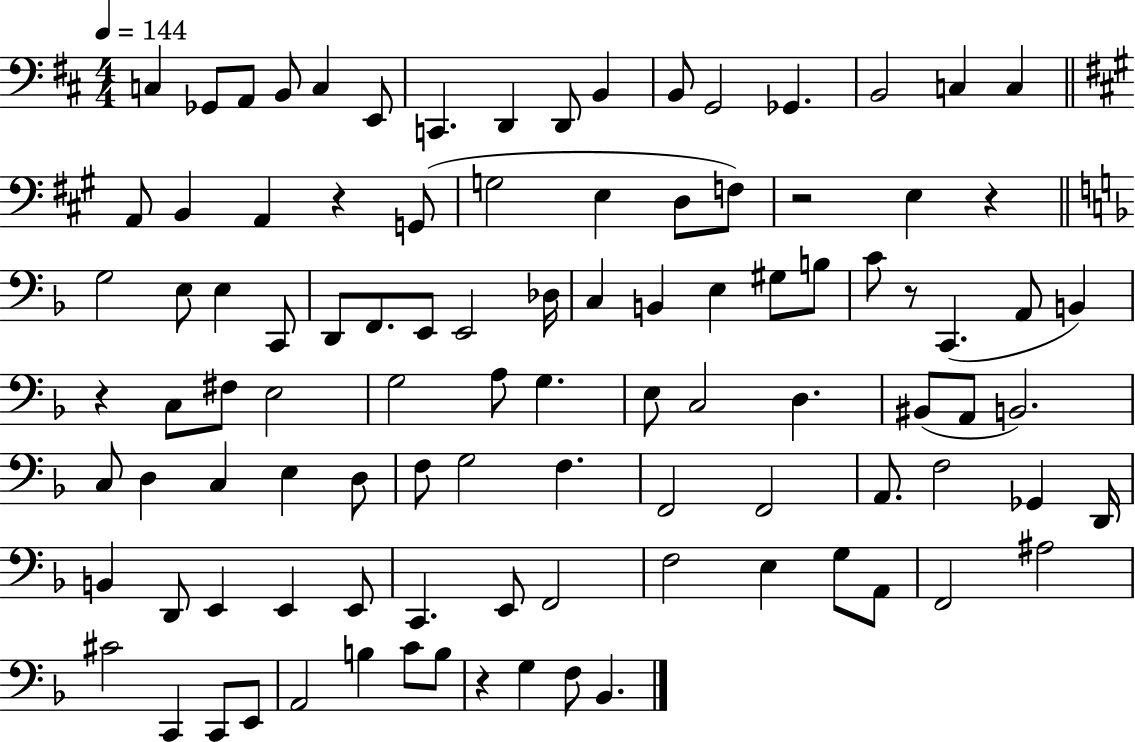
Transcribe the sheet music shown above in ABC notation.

X:1
T:
M:4/4
L:1/8
Q:1/4=144
K:D clef=bass
=C,2 _G,, A,, B,, =C,2 E,, | =C,,3 D,,2 D,, B,,2 | B,, G,,4 _G,,3 | B,,4 =C,2 =C,2 ||
K:A clef=bass
A,, B,,2 A,,2 z2 (=G,, | =G,4 E,2 D, =F,) | z4 E,2 z2 ||
K:Dm clef=bass
G,4 E, E,2 C,, | D,, F,,3/2 E,, E,,4 _D,/2 | C,2 =B,,2 E,2 ^G, =B, | C z (C,,3 A,, =B,,2) |
z2 C, ^F, E,4 | G,4 A, G,3 | E, C,4 D,3 | (^B,, A,, =B,,6) |
C, D,2 C,2 E,2 D, | F, G,4 F,3 | F,,4 F,,4 | A,,3/2 F,4 _G,,2 D,,/2 |
=B,,2 D,, E,,2 E,,2 E,, | C,,3 E,, F,,4 | F,4 E,2 G, A,, | F,,4 ^A,4 |
^C4 =C,,2 =C,, E,, | A,,4 =B,2 C =B, | z2 G,2 F, B,,3 |]